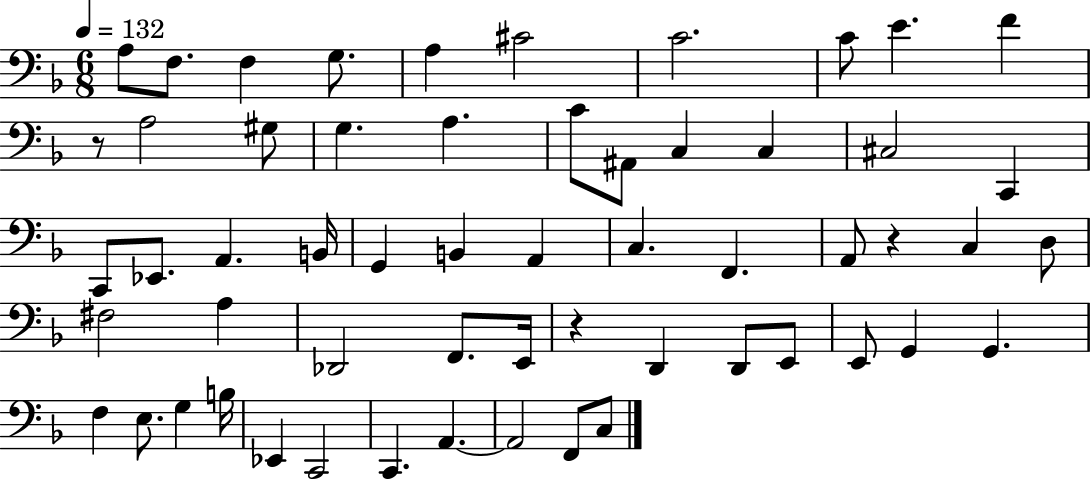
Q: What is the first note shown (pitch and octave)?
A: A3